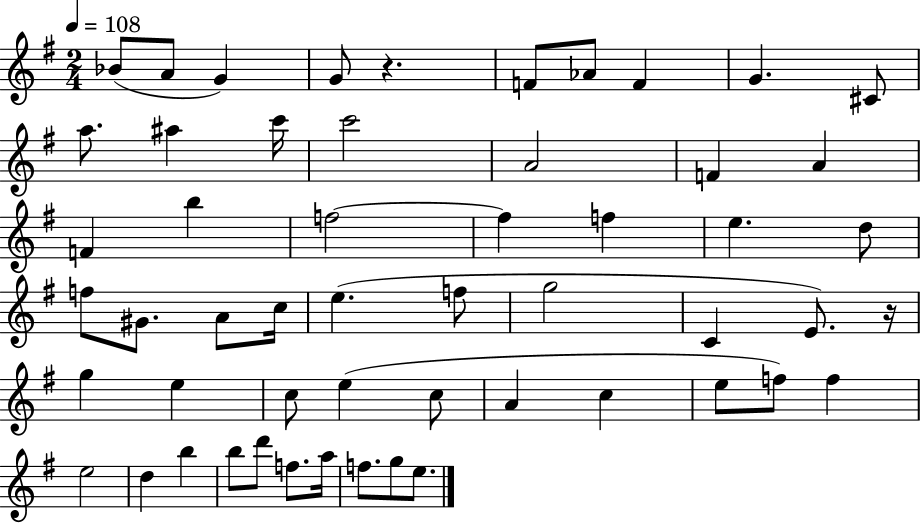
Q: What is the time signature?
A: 2/4